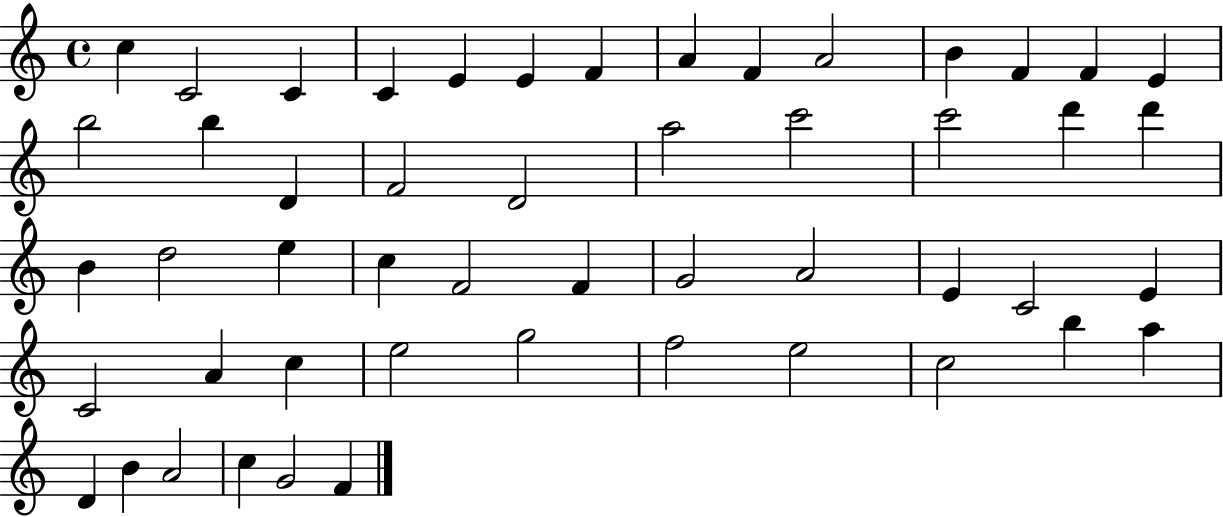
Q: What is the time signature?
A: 4/4